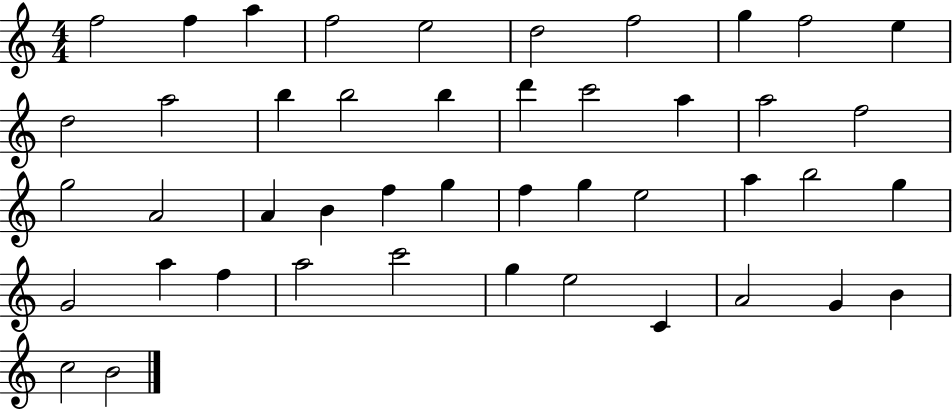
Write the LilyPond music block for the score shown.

{
  \clef treble
  \numericTimeSignature
  \time 4/4
  \key c \major
  f''2 f''4 a''4 | f''2 e''2 | d''2 f''2 | g''4 f''2 e''4 | \break d''2 a''2 | b''4 b''2 b''4 | d'''4 c'''2 a''4 | a''2 f''2 | \break g''2 a'2 | a'4 b'4 f''4 g''4 | f''4 g''4 e''2 | a''4 b''2 g''4 | \break g'2 a''4 f''4 | a''2 c'''2 | g''4 e''2 c'4 | a'2 g'4 b'4 | \break c''2 b'2 | \bar "|."
}